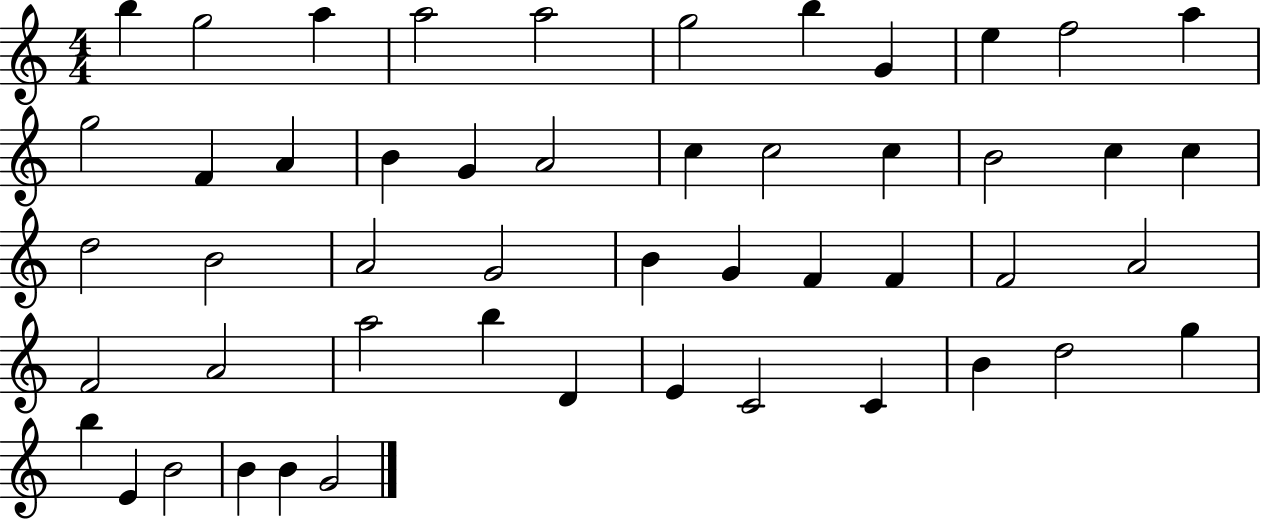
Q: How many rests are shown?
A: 0